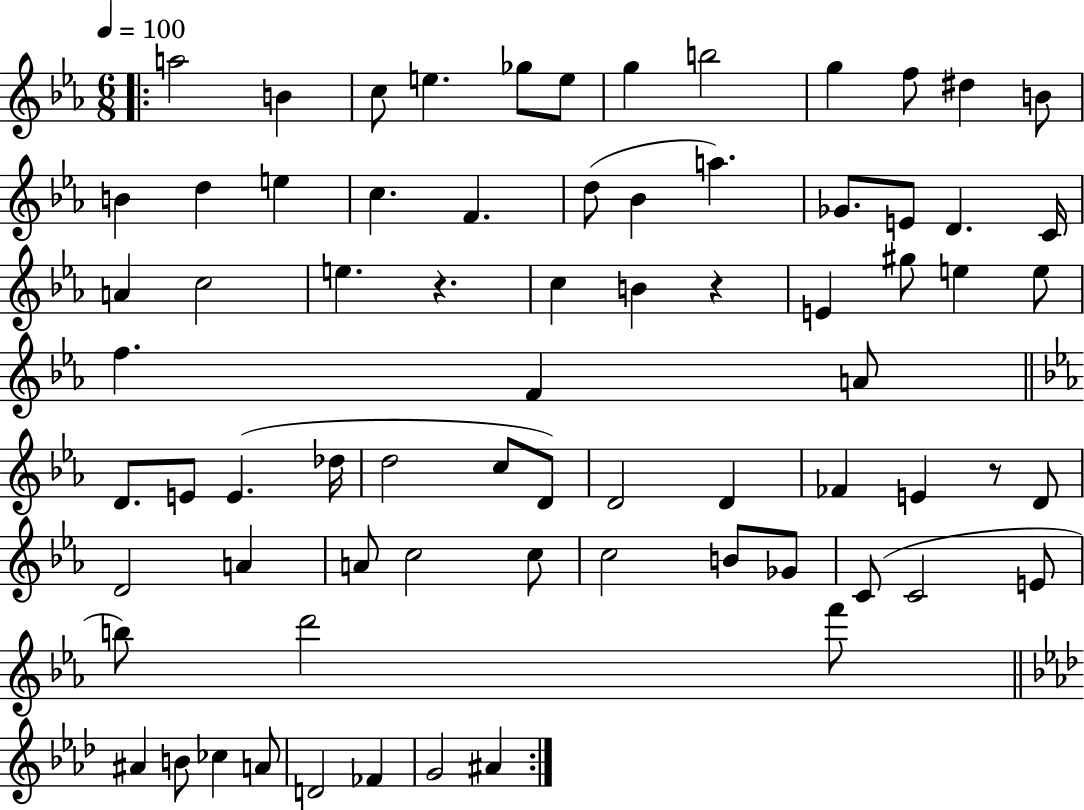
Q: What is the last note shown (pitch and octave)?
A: A#4